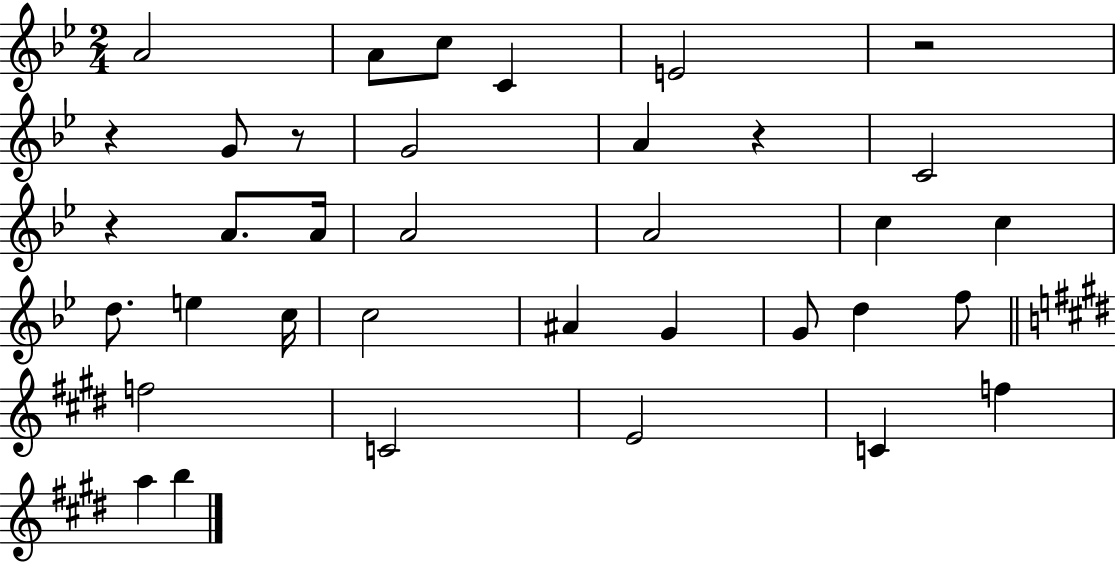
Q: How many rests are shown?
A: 5